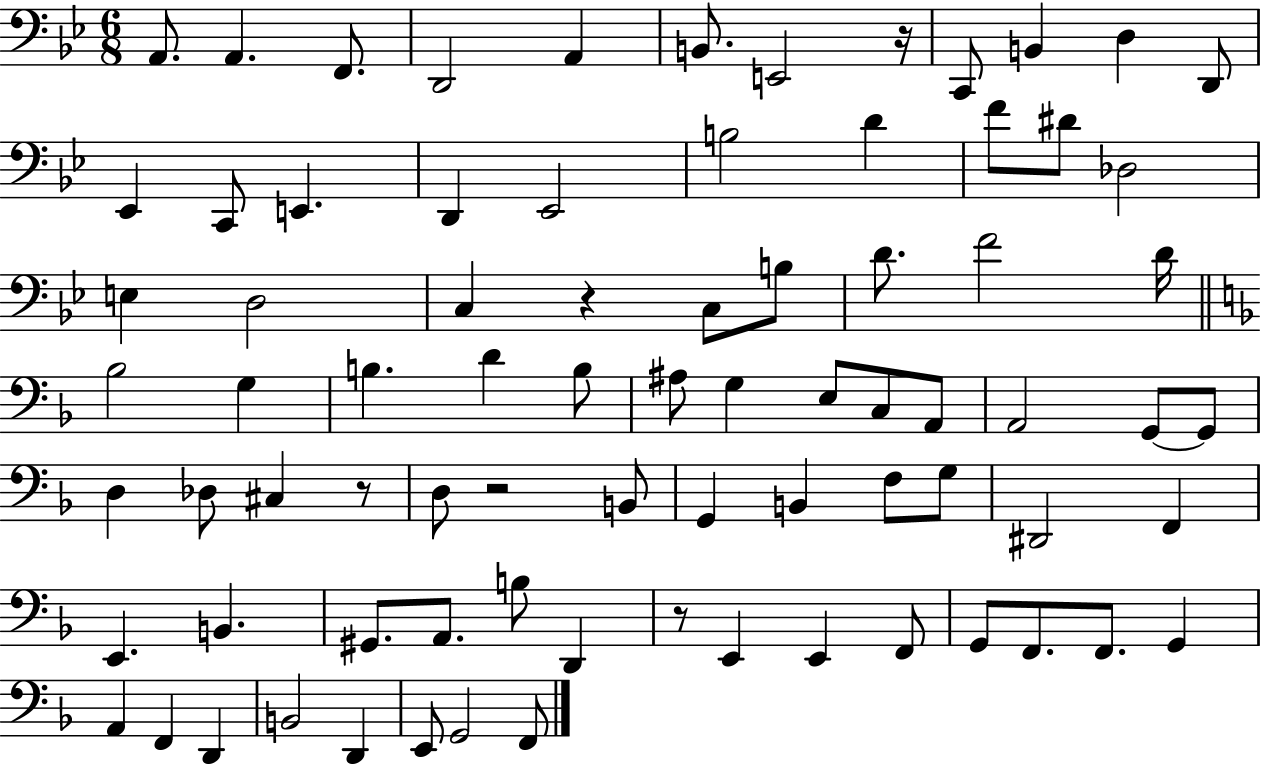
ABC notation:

X:1
T:
M:6/8
L:1/8
K:Bb clef=bass
A,,3/2 A,,3 F,,3/2 | D,,4 A,,2 | =B,,3/2 =E,,4 z/2 | C,, =B,,2 D,2 D,, |
E,,2 C,, =E,,3 | D,,2 E,,4 | =B,4 D2 | F ^D _D,4 |
=E,2 D,4 | C,2 z2 C, =B, | D3/2 F4 D/2 ||
K:F clef=bass
B,4 G,2 | =B,3 D2 =B, | ^A, G,2 E, C, =A,, | A,,4 G,,- G,, |
D,2 _D, ^C,2 z | D, z4 =B,, | G,,2 =B,,2 F, G, | ^D,,4 F,,2 |
E,,3 =B,,3 | ^G,,3/2 A,,3/2 =B, D,,2 | z E,,2 E,,2 F,, | G,, F,,3/2 F,,3/2 G,,2 |
A,,2 F,,2 D,,2 | =B,,4 D,,2 | E,, G,,4 F,, |]